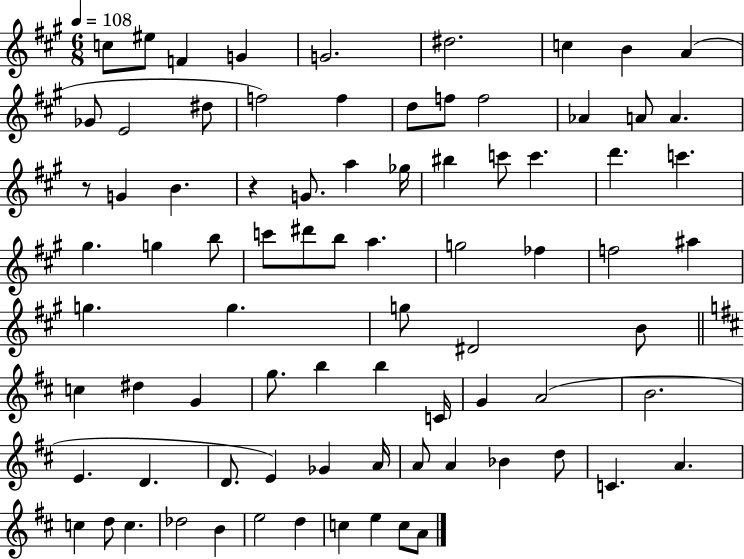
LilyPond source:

{
  \clef treble
  \numericTimeSignature
  \time 6/8
  \key a \major
  \tempo 4 = 108
  c''8 eis''8 f'4 g'4 | g'2. | dis''2. | c''4 b'4 a'4( | \break ges'8 e'2 dis''8 | f''2) f''4 | d''8 f''8 f''2 | aes'4 a'8 a'4. | \break r8 g'4 b'4. | r4 g'8. a''4 ges''16 | bis''4 c'''8 c'''4. | d'''4. c'''4. | \break gis''4. g''4 b''8 | c'''8 dis'''8 b''8 a''4. | g''2 fes''4 | f''2 ais''4 | \break g''4. g''4. | g''8 dis'2 b'8 | \bar "||" \break \key b \minor c''4 dis''4 g'4 | g''8. b''4 b''4 c'16 | g'4 a'2( | b'2. | \break e'4. d'4. | d'8. e'4) ges'4 a'16 | a'8 a'4 bes'4 d''8 | c'4. a'4. | \break c''4 d''8 c''4. | des''2 b'4 | e''2 d''4 | c''4 e''4 c''8 a'8 | \break \bar "|."
}